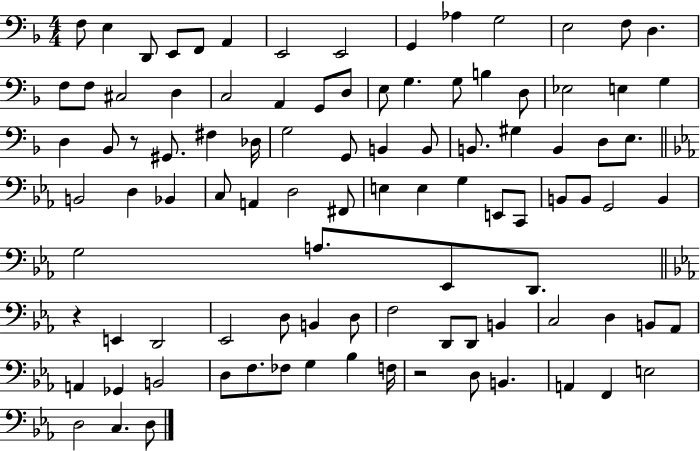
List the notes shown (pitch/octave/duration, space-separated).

F3/e E3/q D2/e E2/e F2/e A2/q E2/h E2/h G2/q Ab3/q G3/h E3/h F3/e D3/q. F3/e F3/e C#3/h D3/q C3/h A2/q G2/e D3/e E3/e G3/q. G3/e B3/q D3/e Eb3/h E3/q G3/q D3/q Bb2/e R/e G#2/e. F#3/q Db3/s G3/h G2/e B2/q B2/e B2/e. G#3/q B2/q D3/e E3/e. B2/h D3/q Bb2/q C3/e A2/q D3/h F#2/e E3/q E3/q G3/q E2/e C2/e B2/e B2/e G2/h B2/q G3/h A3/e. Eb2/e D2/e. R/q E2/q D2/h Eb2/h D3/e B2/q D3/e F3/h D2/e D2/e B2/q C3/h D3/q B2/e Ab2/e A2/q Gb2/q B2/h D3/e F3/e. Fb3/e G3/q Bb3/q F3/s R/h D3/e B2/q. A2/q F2/q E3/h D3/h C3/q. D3/e